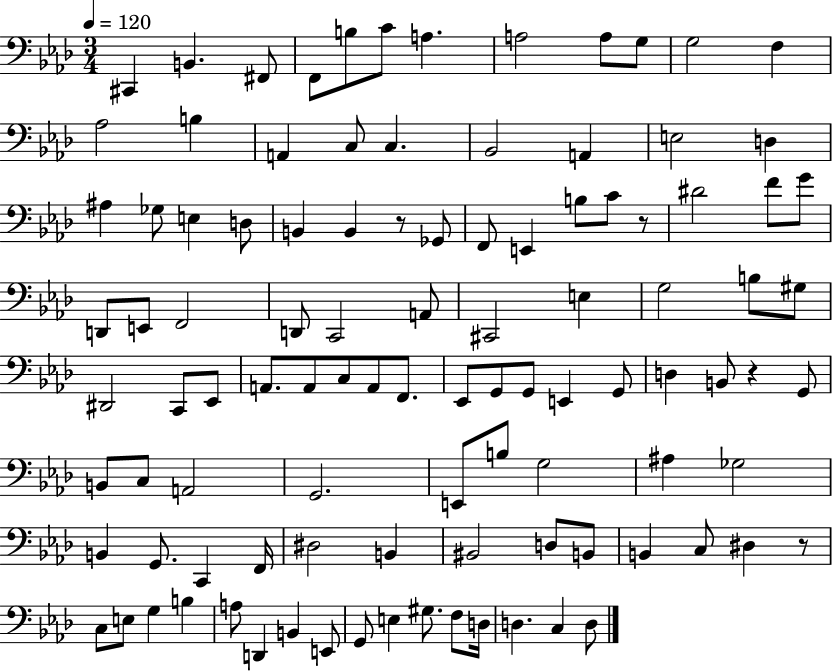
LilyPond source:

{
  \clef bass
  \numericTimeSignature
  \time 3/4
  \key aes \major
  \tempo 4 = 120
  cis,4 b,4. fis,8 | f,8 b8 c'8 a4. | a2 a8 g8 | g2 f4 | \break aes2 b4 | a,4 c8 c4. | bes,2 a,4 | e2 d4 | \break ais4 ges8 e4 d8 | b,4 b,4 r8 ges,8 | f,8 e,4 b8 c'8 r8 | dis'2 f'8 g'8 | \break d,8 e,8 f,2 | d,8 c,2 a,8 | cis,2 e4 | g2 b8 gis8 | \break dis,2 c,8 ees,8 | a,8. a,8 c8 a,8 f,8. | ees,8 g,8 g,8 e,4 g,8 | d4 b,8 r4 g,8 | \break b,8 c8 a,2 | g,2. | e,8 b8 g2 | ais4 ges2 | \break b,4 g,8. c,4 f,16 | dis2 b,4 | bis,2 d8 b,8 | b,4 c8 dis4 r8 | \break c8 e8 g4 b4 | a8 d,4 b,4 e,8 | g,8 e4 gis8. f8 d16 | d4. c4 d8 | \break \bar "|."
}